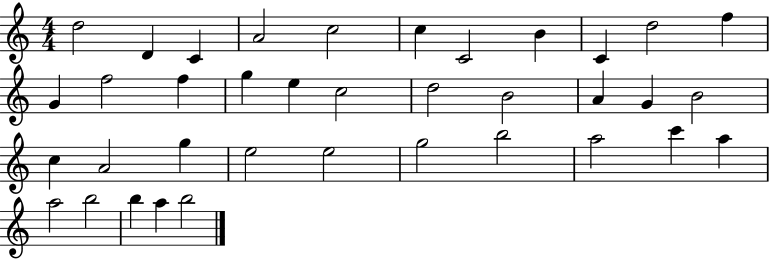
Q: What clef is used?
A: treble